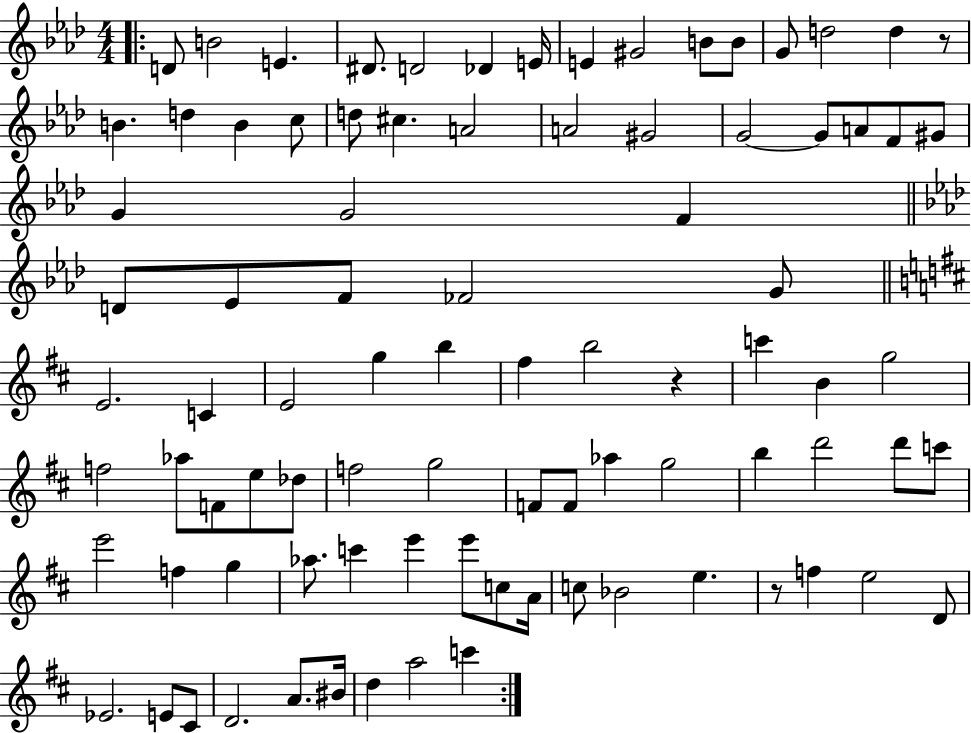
{
  \clef treble
  \numericTimeSignature
  \time 4/4
  \key aes \major
  \repeat volta 2 { \bar ".|:" d'8 b'2 e'4. | dis'8. d'2 des'4 e'16 | e'4 gis'2 b'8 b'8 | g'8 d''2 d''4 r8 | \break b'4. d''4 b'4 c''8 | d''8 cis''4. a'2 | a'2 gis'2 | g'2~ g'8 a'8 f'8 gis'8 | \break g'4 g'2 f'4 | \bar "||" \break \key aes \major d'8 ees'8 f'8 fes'2 g'8 | \bar "||" \break \key d \major e'2. c'4 | e'2 g''4 b''4 | fis''4 b''2 r4 | c'''4 b'4 g''2 | \break f''2 aes''8 f'8 e''8 des''8 | f''2 g''2 | f'8 f'8 aes''4 g''2 | b''4 d'''2 d'''8 c'''8 | \break e'''2 f''4 g''4 | aes''8. c'''4 e'''4 e'''8 c''8 a'16 | c''8 bes'2 e''4. | r8 f''4 e''2 d'8 | \break ees'2. e'8 cis'8 | d'2. a'8. bis'16 | d''4 a''2 c'''4 | }
}